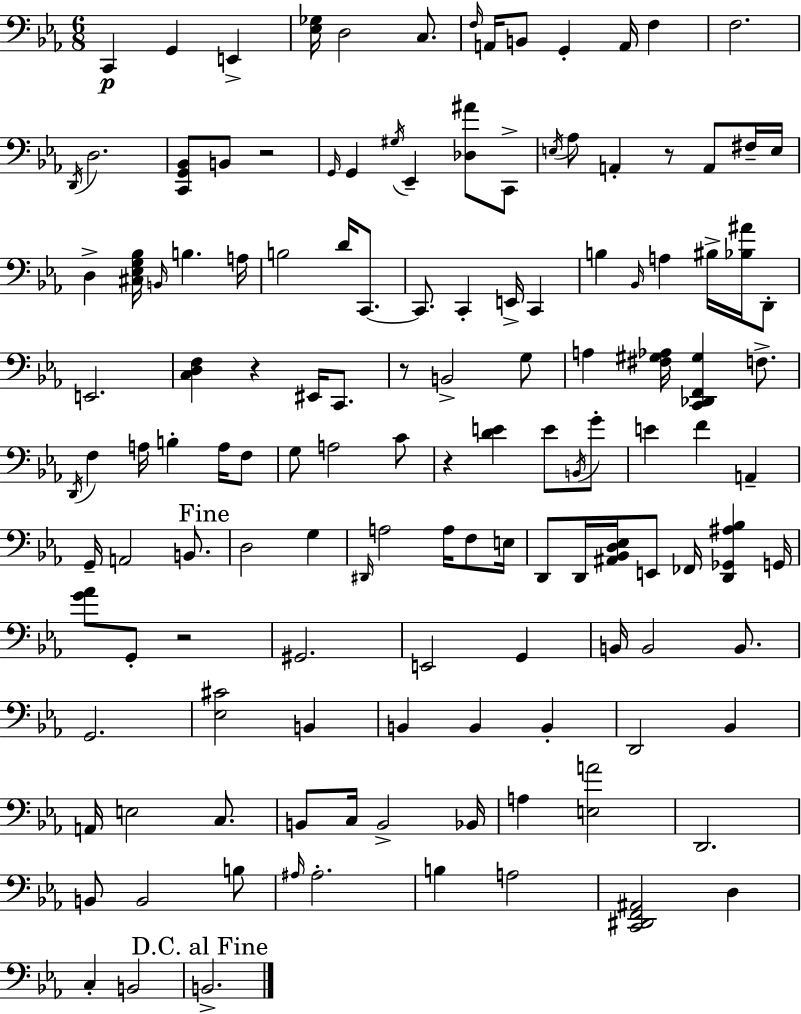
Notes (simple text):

C2/q G2/q E2/q [Eb3,Gb3]/s D3/h C3/e. {F3/s} A2/s B2/e G2/q A2/s F3/q F3/h. {D2/s} D3/h. [C2,G2,Bb2]/e B2/e R/h {G2/s} G2/q {G#3/s} Eb2/q [Db3,A#4]/e C2/e {E3/s} Ab3/e A2/q R/e A2/e F#3/s E3/s D3/q [C#3,Eb3,G3,Bb3]/s {B2/s} B3/q. A3/s B3/h D4/s C2/e. C2/e. C2/q E2/s C2/q B3/q {Bb2/s} A3/q B#3/s [Bb3,A#4]/s D2/e E2/h. [C3,D3,F3]/q R/q E#2/s C2/e. R/e B2/h G3/e A3/q [F#3,G#3,Ab3]/s [C2,Db2,F2,G#3]/q F3/e. {D2/s} F3/q A3/s B3/q A3/s F3/e G3/e A3/h C4/e R/q [D4,E4]/q E4/e {B2/s} G4/e E4/q F4/q A2/q G2/s A2/h B2/e. D3/h G3/q {D#2/s} A3/h A3/s F3/e E3/s D2/e D2/s [A#2,Bb2,D3,Eb3]/s E2/e Fb2/s [D2,Gb2,A#3,Bb3]/q G2/s [G4,Ab4]/e G2/e R/h G#2/h. E2/h G2/q B2/s B2/h B2/e. G2/h. [Eb3,C#4]/h B2/q B2/q B2/q B2/q D2/h Bb2/q A2/s E3/h C3/e. B2/e C3/s B2/h Bb2/s A3/q [E3,A4]/h D2/h. B2/e B2/h B3/e {A#3/s} A#3/h. B3/q A3/h [C2,D#2,F2,A#2]/h D3/q C3/q B2/h B2/h.